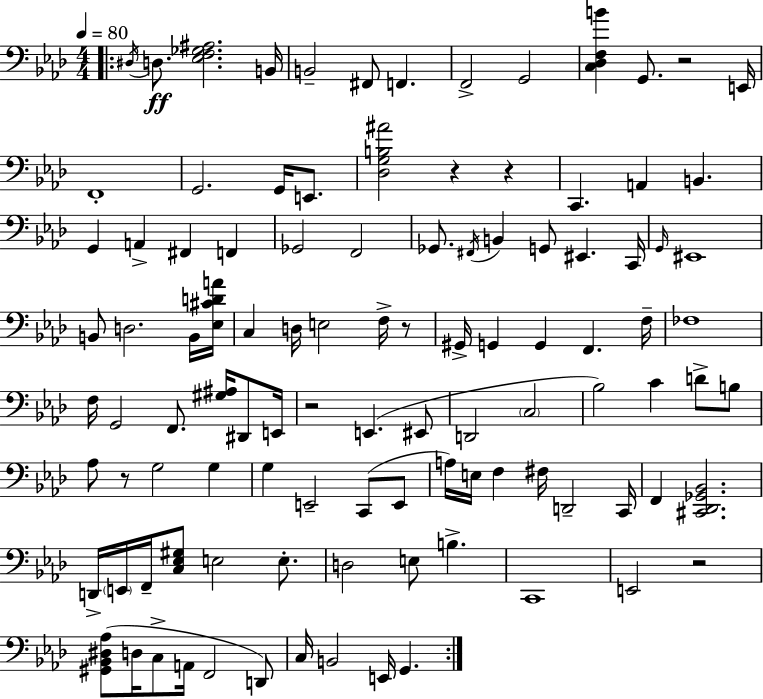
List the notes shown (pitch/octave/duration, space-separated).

{D#3/s} D3/e. [Eb3,F3,Gb3,A#3]/h. B2/s B2/h F#2/e F2/q. F2/h G2/h [C3,Db3,F3,B4]/q G2/e. R/h E2/s F2/w G2/h. G2/s E2/e. [Db3,G3,B3,A#4]/h R/q R/q C2/q. A2/q B2/q. G2/q A2/q F#2/q F2/q Gb2/h F2/h Gb2/e. {F#2/s} B2/q G2/e E#2/q. C2/s {G2/s} E#2/w B2/e D3/h. B2/s [Eb3,C#4,D4,A4]/s C3/q D3/s E3/h F3/s R/e G#2/s G2/q G2/q F2/q. F3/s Fb3/w F3/s G2/h F2/e. [G#3,A#3]/s D#2/e E2/s R/h E2/q. E#2/e D2/h C3/h Bb3/h C4/q D4/e B3/e Ab3/e R/e G3/h G3/q G3/q E2/h C2/e E2/e A3/s E3/s F3/q F#3/s D2/h C2/s F2/q [C#2,Db2,Gb2,Bb2]/h. D2/s E2/s F2/s [C3,Eb3,G#3]/e E3/h E3/e. D3/h E3/e B3/q. C2/w E2/h R/h [G#2,Bb2,D#3,Ab3]/e D3/s C3/e A2/s F2/h D2/e C3/s B2/h E2/s G2/q.